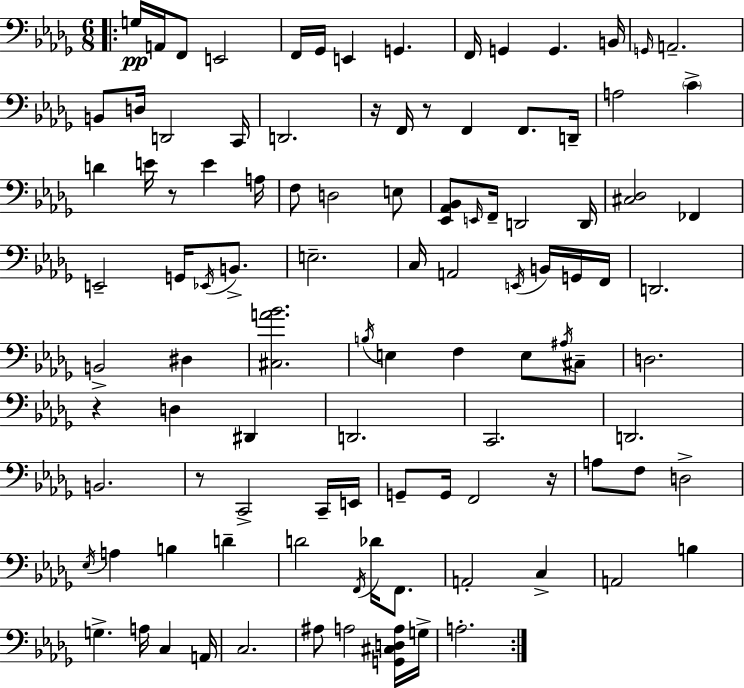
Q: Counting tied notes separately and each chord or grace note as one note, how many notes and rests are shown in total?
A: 104